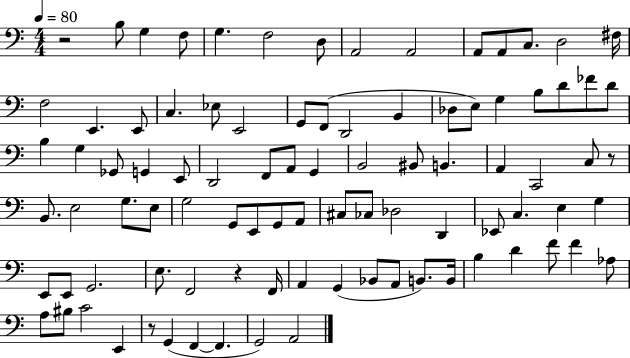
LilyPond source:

{
  \clef bass
  \numericTimeSignature
  \time 4/4
  \key c \major
  \tempo 4 = 80
  r2 b8 g4 f8 | g4. f2 d8 | a,2 a,2 | a,8 a,8 c8. d2 fis16 | \break f2 e,4. e,8 | c4. ees8 e,2 | g,8 f,8( d,2 b,4 | des8 e8) g4 b8 d'8 fes'8 d'8 | \break b4 g4 ges,8 g,4 e,8 | d,2 f,8 a,8 g,4 | b,2 bis,8 b,4. | a,4 c,2 c8 r8 | \break b,8. e2 g8. e8 | g2 g,8 e,8 g,8 a,8 | cis8 ces8 des2 d,4 | ees,8 c4. e4 g4 | \break e,8 e,8 g,2. | e8. f,2 r4 f,16 | a,4 g,4( bes,8 a,8 b,8.) b,16 | b4 d'4 f'8 f'4 aes8 | \break a8 bis8 c'2 e,4 | r8 g,4( f,4~ f,4. | g,2) a,2 | \bar "|."
}